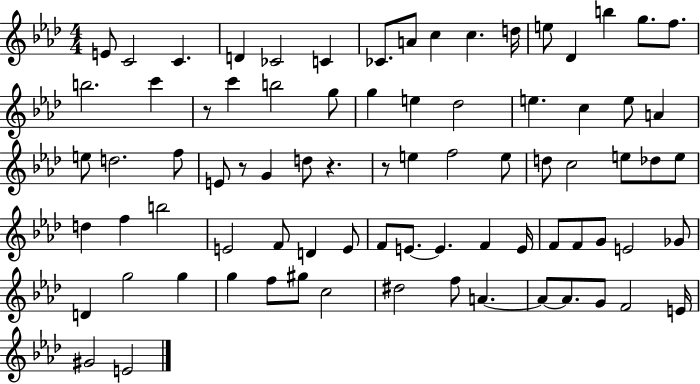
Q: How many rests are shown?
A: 4